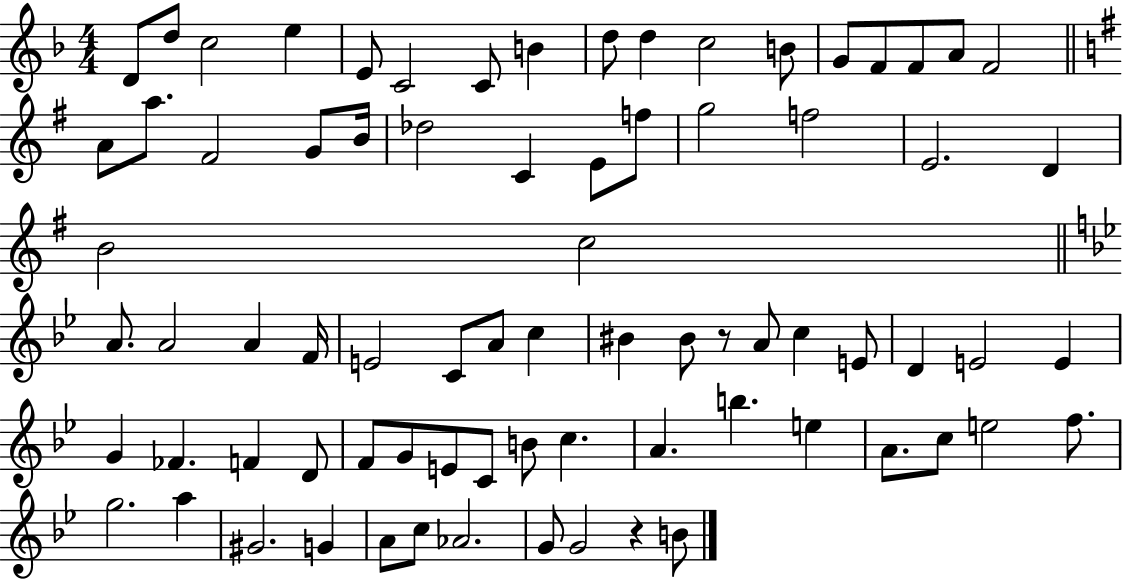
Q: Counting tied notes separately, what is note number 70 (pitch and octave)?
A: A4